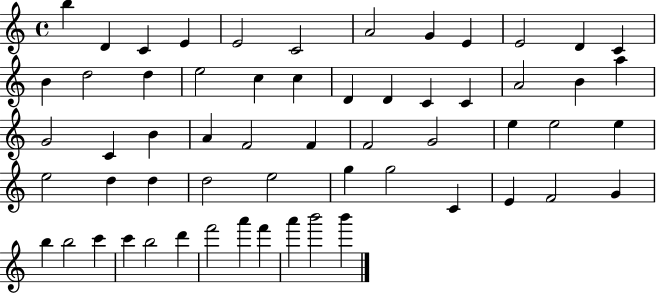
B5/q D4/q C4/q E4/q E4/h C4/h A4/h G4/q E4/q E4/h D4/q C4/q B4/q D5/h D5/q E5/h C5/q C5/q D4/q D4/q C4/q C4/q A4/h B4/q A5/q G4/h C4/q B4/q A4/q F4/h F4/q F4/h G4/h E5/q E5/h E5/q E5/h D5/q D5/q D5/h E5/h G5/q G5/h C4/q E4/q F4/h G4/q B5/q B5/h C6/q C6/q B5/h D6/q F6/h A6/q F6/q A6/q B6/h B6/q